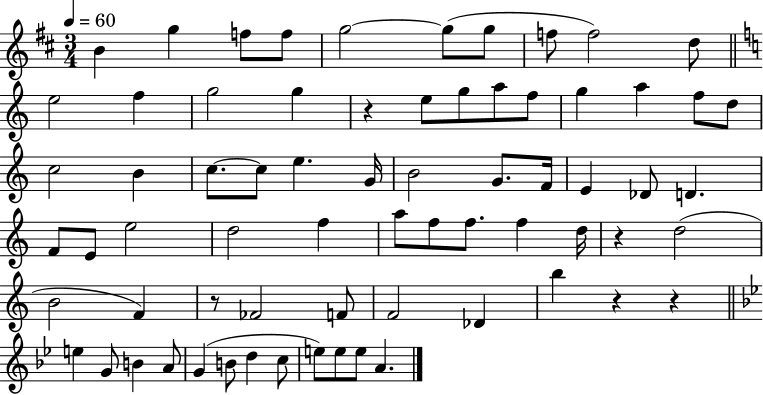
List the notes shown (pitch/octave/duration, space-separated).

B4/q G5/q F5/e F5/e G5/h G5/e G5/e F5/e F5/h D5/e E5/h F5/q G5/h G5/q R/q E5/e G5/e A5/e F5/e G5/q A5/q F5/e D5/e C5/h B4/q C5/e. C5/e E5/q. G4/s B4/h G4/e. F4/s E4/q Db4/e D4/q. F4/e E4/e E5/h D5/h F5/q A5/e F5/e F5/e. F5/q D5/s R/q D5/h B4/h F4/q R/e Fb4/h F4/e F4/h Db4/q B5/q R/q R/q E5/q G4/e B4/q A4/e G4/q B4/e D5/q C5/e E5/e E5/e E5/e A4/q.